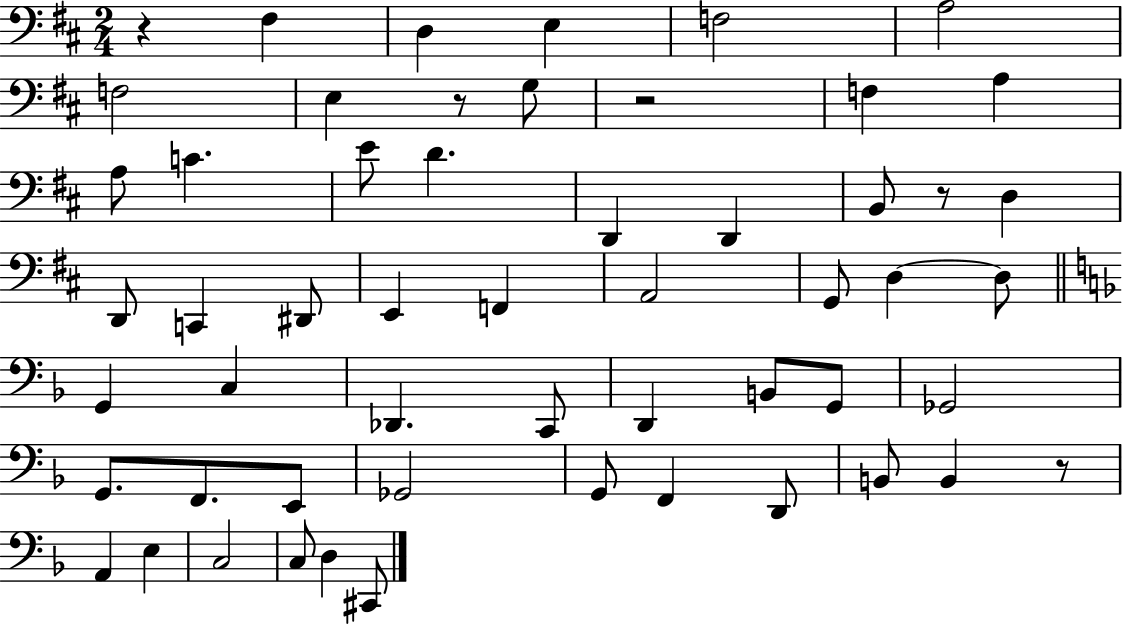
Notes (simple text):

R/q F#3/q D3/q E3/q F3/h A3/h F3/h E3/q R/e G3/e R/h F3/q A3/q A3/e C4/q. E4/e D4/q. D2/q D2/q B2/e R/e D3/q D2/e C2/q D#2/e E2/q F2/q A2/h G2/e D3/q D3/e G2/q C3/q Db2/q. C2/e D2/q B2/e G2/e Gb2/h G2/e. F2/e. E2/e Gb2/h G2/e F2/q D2/e B2/e B2/q R/e A2/q E3/q C3/h C3/e D3/q C#2/e